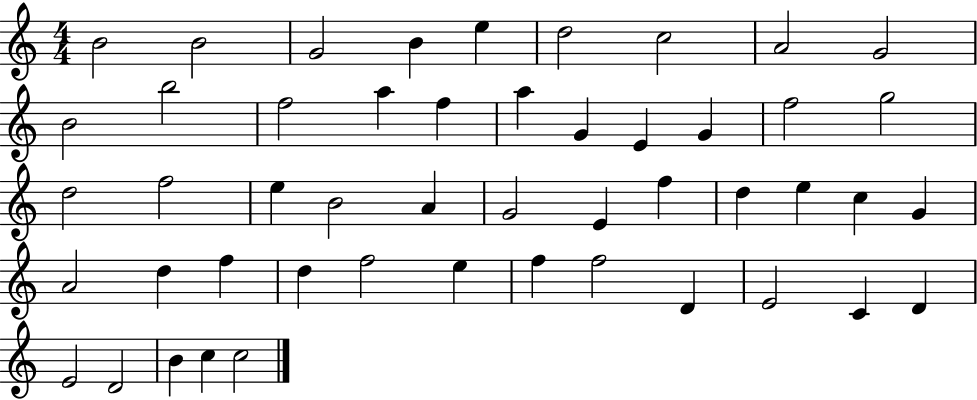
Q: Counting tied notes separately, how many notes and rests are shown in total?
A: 49